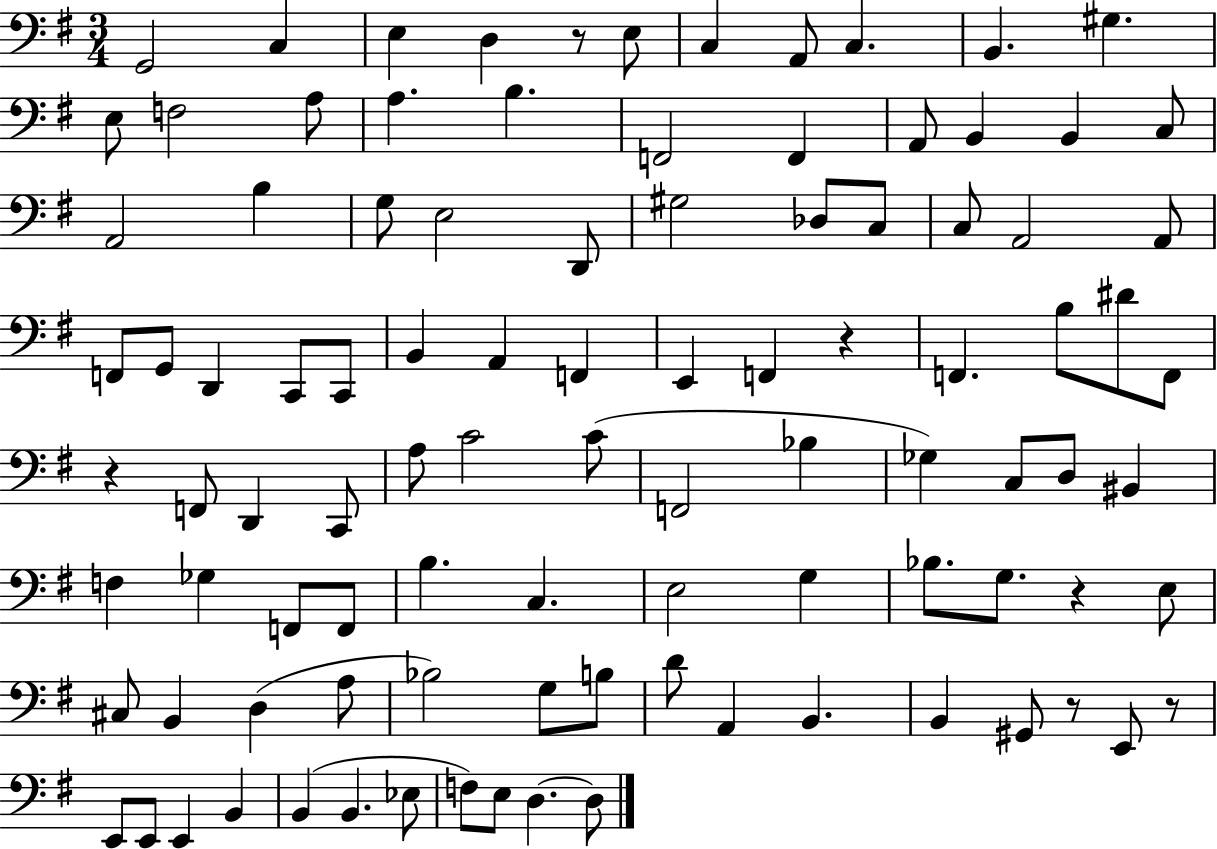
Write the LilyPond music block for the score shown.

{
  \clef bass
  \numericTimeSignature
  \time 3/4
  \key g \major
  g,2 c4 | e4 d4 r8 e8 | c4 a,8 c4. | b,4. gis4. | \break e8 f2 a8 | a4. b4. | f,2 f,4 | a,8 b,4 b,4 c8 | \break a,2 b4 | g8 e2 d,8 | gis2 des8 c8 | c8 a,2 a,8 | \break f,8 g,8 d,4 c,8 c,8 | b,4 a,4 f,4 | e,4 f,4 r4 | f,4. b8 dis'8 f,8 | \break r4 f,8 d,4 c,8 | a8 c'2 c'8( | f,2 bes4 | ges4) c8 d8 bis,4 | \break f4 ges4 f,8 f,8 | b4. c4. | e2 g4 | bes8. g8. r4 e8 | \break cis8 b,4 d4( a8 | bes2) g8 b8 | d'8 a,4 b,4. | b,4 gis,8 r8 e,8 r8 | \break e,8 e,8 e,4 b,4 | b,4( b,4. ees8 | f8) e8 d4.~ d8 | \bar "|."
}